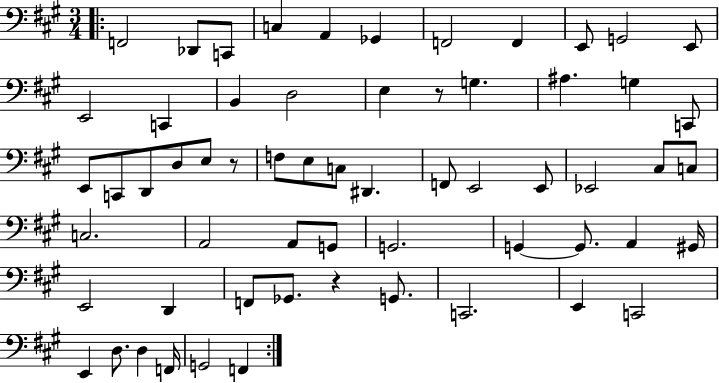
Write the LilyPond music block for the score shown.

{
  \clef bass
  \numericTimeSignature
  \time 3/4
  \key a \major
  \repeat volta 2 { \bar ".|:" f,2 des,8 c,8 | c4 a,4 ges,4 | f,2 f,4 | e,8 g,2 e,8 | \break e,2 c,4 | b,4 d2 | e4 r8 g4. | ais4. g4 c,8 | \break e,8 c,8 d,8 d8 e8 r8 | f8 e8 c8 dis,4. | f,8 e,2 e,8 | ees,2 cis8 c8 | \break c2. | a,2 a,8 g,8 | g,2. | g,4~ g,8. a,4 gis,16 | \break e,2 d,4 | f,8 ges,8. r4 g,8. | c,2. | e,4 c,2 | \break e,4 d8. d4 f,16 | g,2 f,4 | }
}